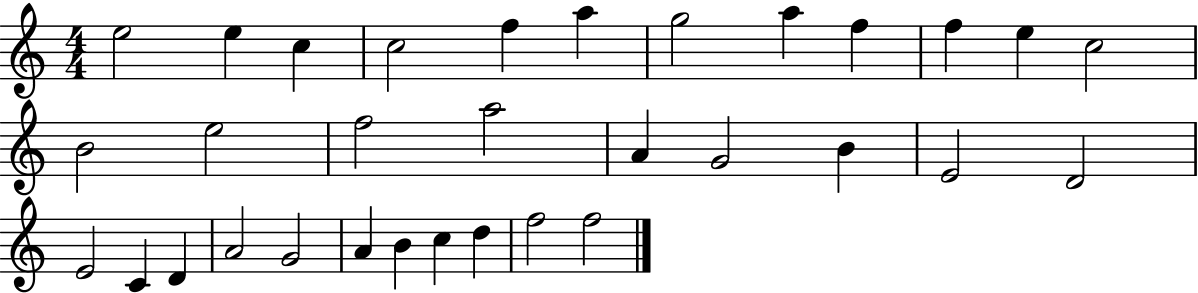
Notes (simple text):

E5/h E5/q C5/q C5/h F5/q A5/q G5/h A5/q F5/q F5/q E5/q C5/h B4/h E5/h F5/h A5/h A4/q G4/h B4/q E4/h D4/h E4/h C4/q D4/q A4/h G4/h A4/q B4/q C5/q D5/q F5/h F5/h